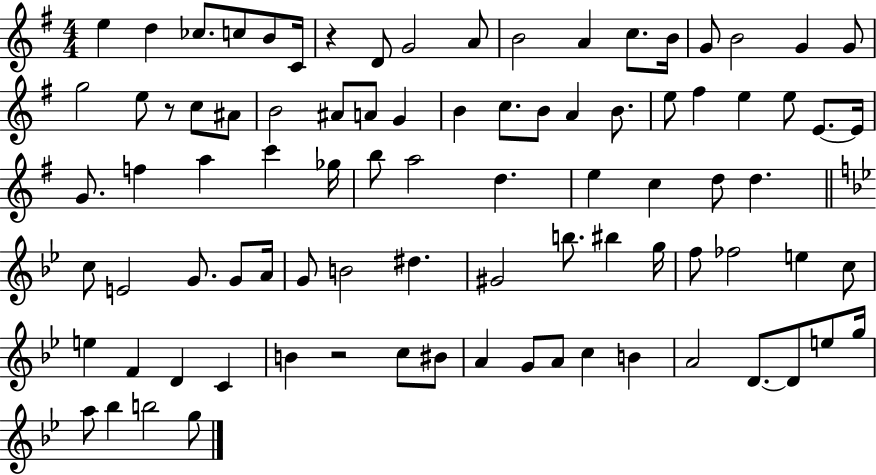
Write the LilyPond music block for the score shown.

{
  \clef treble
  \numericTimeSignature
  \time 4/4
  \key g \major
  e''4 d''4 ces''8. c''8 b'8 c'16 | r4 d'8 g'2 a'8 | b'2 a'4 c''8. b'16 | g'8 b'2 g'4 g'8 | \break g''2 e''8 r8 c''8 ais'8 | b'2 ais'8 a'8 g'4 | b'4 c''8. b'8 a'4 b'8. | e''8 fis''4 e''4 e''8 e'8.~ e'16 | \break g'8. f''4 a''4 c'''4 ges''16 | b''8 a''2 d''4. | e''4 c''4 d''8 d''4. | \bar "||" \break \key g \minor c''8 e'2 g'8. g'8 a'16 | g'8 b'2 dis''4. | gis'2 b''8. bis''4 g''16 | f''8 fes''2 e''4 c''8 | \break e''4 f'4 d'4 c'4 | b'4 r2 c''8 bis'8 | a'4 g'8 a'8 c''4 b'4 | a'2 d'8.~ d'8 e''8 g''16 | \break a''8 bes''4 b''2 g''8 | \bar "|."
}